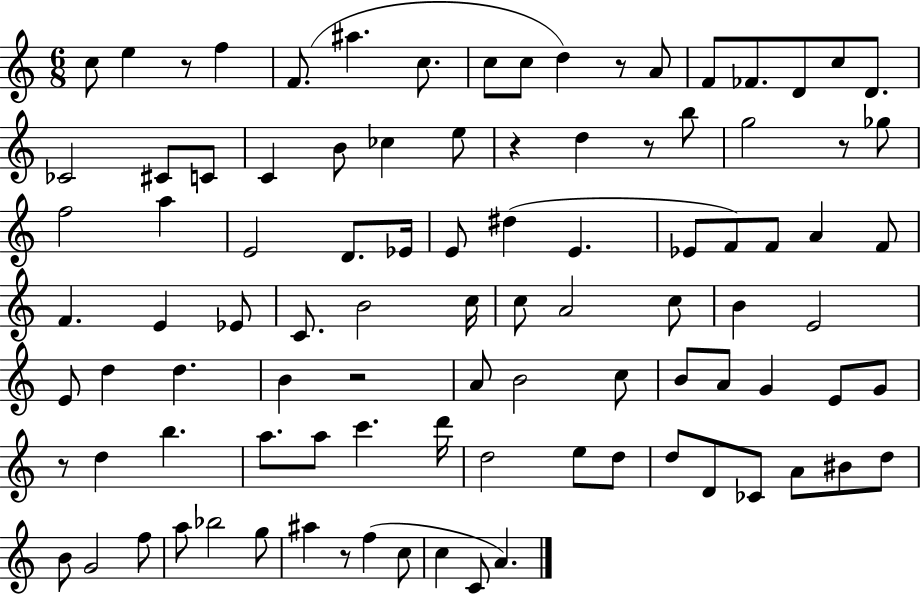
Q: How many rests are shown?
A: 8